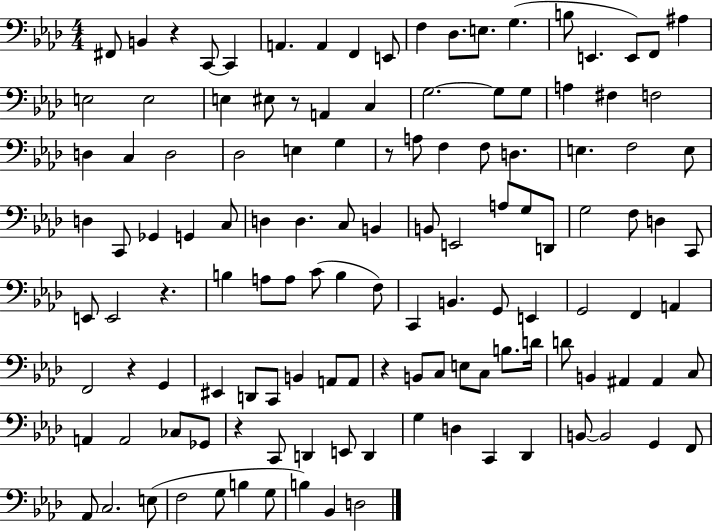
{
  \clef bass
  \numericTimeSignature
  \time 4/4
  \key aes \major
  fis,8 b,4 r4 c,8~ c,4 | a,4. a,4 f,4 e,8 | f4 des8. e8. g4.( | b8 e,4. e,8) f,8 ais4 | \break e2 e2 | e4 eis8 r8 a,4 c4 | g2.~ g8 g8 | a4 fis4 f2 | \break d4 c4 d2 | des2 e4 g4 | r8 a8 f4 f8 d4. | e4. f2 e8 | \break d4 c,8 ges,4 g,4 c8 | d4 d4. c8 b,4 | b,8 e,2 a8 g8 d,8 | g2 f8 d4 c,8 | \break e,8 e,2 r4. | b4 a8 a8 c'8( b4 f8) | c,4 b,4. g,8 e,4 | g,2 f,4 a,4 | \break f,2 r4 g,4 | eis,4 d,8 c,8 b,4 a,8 a,8 | r4 b,8 c8 e8 c8 b8. d'16 | d'8 b,4 ais,4 ais,4 c8 | \break a,4 a,2 ces8 ges,8 | r4 c,8 d,4 e,8 d,4 | g4 d4 c,4 des,4 | b,8~ b,2 g,4 f,8 | \break aes,8 c2. e8( | f2 g8 b4 g8 | b4) bes,4 d2 | \bar "|."
}